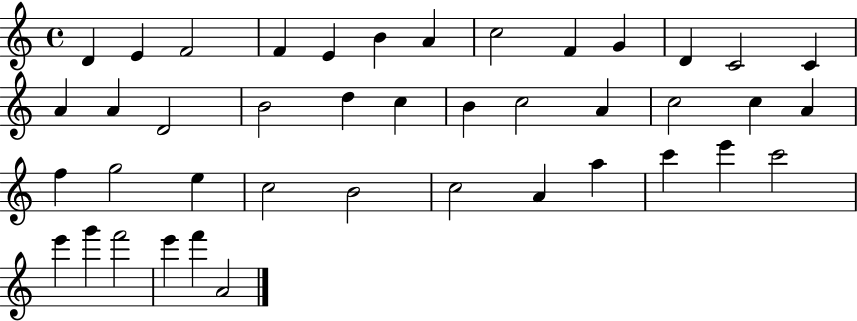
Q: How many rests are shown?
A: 0